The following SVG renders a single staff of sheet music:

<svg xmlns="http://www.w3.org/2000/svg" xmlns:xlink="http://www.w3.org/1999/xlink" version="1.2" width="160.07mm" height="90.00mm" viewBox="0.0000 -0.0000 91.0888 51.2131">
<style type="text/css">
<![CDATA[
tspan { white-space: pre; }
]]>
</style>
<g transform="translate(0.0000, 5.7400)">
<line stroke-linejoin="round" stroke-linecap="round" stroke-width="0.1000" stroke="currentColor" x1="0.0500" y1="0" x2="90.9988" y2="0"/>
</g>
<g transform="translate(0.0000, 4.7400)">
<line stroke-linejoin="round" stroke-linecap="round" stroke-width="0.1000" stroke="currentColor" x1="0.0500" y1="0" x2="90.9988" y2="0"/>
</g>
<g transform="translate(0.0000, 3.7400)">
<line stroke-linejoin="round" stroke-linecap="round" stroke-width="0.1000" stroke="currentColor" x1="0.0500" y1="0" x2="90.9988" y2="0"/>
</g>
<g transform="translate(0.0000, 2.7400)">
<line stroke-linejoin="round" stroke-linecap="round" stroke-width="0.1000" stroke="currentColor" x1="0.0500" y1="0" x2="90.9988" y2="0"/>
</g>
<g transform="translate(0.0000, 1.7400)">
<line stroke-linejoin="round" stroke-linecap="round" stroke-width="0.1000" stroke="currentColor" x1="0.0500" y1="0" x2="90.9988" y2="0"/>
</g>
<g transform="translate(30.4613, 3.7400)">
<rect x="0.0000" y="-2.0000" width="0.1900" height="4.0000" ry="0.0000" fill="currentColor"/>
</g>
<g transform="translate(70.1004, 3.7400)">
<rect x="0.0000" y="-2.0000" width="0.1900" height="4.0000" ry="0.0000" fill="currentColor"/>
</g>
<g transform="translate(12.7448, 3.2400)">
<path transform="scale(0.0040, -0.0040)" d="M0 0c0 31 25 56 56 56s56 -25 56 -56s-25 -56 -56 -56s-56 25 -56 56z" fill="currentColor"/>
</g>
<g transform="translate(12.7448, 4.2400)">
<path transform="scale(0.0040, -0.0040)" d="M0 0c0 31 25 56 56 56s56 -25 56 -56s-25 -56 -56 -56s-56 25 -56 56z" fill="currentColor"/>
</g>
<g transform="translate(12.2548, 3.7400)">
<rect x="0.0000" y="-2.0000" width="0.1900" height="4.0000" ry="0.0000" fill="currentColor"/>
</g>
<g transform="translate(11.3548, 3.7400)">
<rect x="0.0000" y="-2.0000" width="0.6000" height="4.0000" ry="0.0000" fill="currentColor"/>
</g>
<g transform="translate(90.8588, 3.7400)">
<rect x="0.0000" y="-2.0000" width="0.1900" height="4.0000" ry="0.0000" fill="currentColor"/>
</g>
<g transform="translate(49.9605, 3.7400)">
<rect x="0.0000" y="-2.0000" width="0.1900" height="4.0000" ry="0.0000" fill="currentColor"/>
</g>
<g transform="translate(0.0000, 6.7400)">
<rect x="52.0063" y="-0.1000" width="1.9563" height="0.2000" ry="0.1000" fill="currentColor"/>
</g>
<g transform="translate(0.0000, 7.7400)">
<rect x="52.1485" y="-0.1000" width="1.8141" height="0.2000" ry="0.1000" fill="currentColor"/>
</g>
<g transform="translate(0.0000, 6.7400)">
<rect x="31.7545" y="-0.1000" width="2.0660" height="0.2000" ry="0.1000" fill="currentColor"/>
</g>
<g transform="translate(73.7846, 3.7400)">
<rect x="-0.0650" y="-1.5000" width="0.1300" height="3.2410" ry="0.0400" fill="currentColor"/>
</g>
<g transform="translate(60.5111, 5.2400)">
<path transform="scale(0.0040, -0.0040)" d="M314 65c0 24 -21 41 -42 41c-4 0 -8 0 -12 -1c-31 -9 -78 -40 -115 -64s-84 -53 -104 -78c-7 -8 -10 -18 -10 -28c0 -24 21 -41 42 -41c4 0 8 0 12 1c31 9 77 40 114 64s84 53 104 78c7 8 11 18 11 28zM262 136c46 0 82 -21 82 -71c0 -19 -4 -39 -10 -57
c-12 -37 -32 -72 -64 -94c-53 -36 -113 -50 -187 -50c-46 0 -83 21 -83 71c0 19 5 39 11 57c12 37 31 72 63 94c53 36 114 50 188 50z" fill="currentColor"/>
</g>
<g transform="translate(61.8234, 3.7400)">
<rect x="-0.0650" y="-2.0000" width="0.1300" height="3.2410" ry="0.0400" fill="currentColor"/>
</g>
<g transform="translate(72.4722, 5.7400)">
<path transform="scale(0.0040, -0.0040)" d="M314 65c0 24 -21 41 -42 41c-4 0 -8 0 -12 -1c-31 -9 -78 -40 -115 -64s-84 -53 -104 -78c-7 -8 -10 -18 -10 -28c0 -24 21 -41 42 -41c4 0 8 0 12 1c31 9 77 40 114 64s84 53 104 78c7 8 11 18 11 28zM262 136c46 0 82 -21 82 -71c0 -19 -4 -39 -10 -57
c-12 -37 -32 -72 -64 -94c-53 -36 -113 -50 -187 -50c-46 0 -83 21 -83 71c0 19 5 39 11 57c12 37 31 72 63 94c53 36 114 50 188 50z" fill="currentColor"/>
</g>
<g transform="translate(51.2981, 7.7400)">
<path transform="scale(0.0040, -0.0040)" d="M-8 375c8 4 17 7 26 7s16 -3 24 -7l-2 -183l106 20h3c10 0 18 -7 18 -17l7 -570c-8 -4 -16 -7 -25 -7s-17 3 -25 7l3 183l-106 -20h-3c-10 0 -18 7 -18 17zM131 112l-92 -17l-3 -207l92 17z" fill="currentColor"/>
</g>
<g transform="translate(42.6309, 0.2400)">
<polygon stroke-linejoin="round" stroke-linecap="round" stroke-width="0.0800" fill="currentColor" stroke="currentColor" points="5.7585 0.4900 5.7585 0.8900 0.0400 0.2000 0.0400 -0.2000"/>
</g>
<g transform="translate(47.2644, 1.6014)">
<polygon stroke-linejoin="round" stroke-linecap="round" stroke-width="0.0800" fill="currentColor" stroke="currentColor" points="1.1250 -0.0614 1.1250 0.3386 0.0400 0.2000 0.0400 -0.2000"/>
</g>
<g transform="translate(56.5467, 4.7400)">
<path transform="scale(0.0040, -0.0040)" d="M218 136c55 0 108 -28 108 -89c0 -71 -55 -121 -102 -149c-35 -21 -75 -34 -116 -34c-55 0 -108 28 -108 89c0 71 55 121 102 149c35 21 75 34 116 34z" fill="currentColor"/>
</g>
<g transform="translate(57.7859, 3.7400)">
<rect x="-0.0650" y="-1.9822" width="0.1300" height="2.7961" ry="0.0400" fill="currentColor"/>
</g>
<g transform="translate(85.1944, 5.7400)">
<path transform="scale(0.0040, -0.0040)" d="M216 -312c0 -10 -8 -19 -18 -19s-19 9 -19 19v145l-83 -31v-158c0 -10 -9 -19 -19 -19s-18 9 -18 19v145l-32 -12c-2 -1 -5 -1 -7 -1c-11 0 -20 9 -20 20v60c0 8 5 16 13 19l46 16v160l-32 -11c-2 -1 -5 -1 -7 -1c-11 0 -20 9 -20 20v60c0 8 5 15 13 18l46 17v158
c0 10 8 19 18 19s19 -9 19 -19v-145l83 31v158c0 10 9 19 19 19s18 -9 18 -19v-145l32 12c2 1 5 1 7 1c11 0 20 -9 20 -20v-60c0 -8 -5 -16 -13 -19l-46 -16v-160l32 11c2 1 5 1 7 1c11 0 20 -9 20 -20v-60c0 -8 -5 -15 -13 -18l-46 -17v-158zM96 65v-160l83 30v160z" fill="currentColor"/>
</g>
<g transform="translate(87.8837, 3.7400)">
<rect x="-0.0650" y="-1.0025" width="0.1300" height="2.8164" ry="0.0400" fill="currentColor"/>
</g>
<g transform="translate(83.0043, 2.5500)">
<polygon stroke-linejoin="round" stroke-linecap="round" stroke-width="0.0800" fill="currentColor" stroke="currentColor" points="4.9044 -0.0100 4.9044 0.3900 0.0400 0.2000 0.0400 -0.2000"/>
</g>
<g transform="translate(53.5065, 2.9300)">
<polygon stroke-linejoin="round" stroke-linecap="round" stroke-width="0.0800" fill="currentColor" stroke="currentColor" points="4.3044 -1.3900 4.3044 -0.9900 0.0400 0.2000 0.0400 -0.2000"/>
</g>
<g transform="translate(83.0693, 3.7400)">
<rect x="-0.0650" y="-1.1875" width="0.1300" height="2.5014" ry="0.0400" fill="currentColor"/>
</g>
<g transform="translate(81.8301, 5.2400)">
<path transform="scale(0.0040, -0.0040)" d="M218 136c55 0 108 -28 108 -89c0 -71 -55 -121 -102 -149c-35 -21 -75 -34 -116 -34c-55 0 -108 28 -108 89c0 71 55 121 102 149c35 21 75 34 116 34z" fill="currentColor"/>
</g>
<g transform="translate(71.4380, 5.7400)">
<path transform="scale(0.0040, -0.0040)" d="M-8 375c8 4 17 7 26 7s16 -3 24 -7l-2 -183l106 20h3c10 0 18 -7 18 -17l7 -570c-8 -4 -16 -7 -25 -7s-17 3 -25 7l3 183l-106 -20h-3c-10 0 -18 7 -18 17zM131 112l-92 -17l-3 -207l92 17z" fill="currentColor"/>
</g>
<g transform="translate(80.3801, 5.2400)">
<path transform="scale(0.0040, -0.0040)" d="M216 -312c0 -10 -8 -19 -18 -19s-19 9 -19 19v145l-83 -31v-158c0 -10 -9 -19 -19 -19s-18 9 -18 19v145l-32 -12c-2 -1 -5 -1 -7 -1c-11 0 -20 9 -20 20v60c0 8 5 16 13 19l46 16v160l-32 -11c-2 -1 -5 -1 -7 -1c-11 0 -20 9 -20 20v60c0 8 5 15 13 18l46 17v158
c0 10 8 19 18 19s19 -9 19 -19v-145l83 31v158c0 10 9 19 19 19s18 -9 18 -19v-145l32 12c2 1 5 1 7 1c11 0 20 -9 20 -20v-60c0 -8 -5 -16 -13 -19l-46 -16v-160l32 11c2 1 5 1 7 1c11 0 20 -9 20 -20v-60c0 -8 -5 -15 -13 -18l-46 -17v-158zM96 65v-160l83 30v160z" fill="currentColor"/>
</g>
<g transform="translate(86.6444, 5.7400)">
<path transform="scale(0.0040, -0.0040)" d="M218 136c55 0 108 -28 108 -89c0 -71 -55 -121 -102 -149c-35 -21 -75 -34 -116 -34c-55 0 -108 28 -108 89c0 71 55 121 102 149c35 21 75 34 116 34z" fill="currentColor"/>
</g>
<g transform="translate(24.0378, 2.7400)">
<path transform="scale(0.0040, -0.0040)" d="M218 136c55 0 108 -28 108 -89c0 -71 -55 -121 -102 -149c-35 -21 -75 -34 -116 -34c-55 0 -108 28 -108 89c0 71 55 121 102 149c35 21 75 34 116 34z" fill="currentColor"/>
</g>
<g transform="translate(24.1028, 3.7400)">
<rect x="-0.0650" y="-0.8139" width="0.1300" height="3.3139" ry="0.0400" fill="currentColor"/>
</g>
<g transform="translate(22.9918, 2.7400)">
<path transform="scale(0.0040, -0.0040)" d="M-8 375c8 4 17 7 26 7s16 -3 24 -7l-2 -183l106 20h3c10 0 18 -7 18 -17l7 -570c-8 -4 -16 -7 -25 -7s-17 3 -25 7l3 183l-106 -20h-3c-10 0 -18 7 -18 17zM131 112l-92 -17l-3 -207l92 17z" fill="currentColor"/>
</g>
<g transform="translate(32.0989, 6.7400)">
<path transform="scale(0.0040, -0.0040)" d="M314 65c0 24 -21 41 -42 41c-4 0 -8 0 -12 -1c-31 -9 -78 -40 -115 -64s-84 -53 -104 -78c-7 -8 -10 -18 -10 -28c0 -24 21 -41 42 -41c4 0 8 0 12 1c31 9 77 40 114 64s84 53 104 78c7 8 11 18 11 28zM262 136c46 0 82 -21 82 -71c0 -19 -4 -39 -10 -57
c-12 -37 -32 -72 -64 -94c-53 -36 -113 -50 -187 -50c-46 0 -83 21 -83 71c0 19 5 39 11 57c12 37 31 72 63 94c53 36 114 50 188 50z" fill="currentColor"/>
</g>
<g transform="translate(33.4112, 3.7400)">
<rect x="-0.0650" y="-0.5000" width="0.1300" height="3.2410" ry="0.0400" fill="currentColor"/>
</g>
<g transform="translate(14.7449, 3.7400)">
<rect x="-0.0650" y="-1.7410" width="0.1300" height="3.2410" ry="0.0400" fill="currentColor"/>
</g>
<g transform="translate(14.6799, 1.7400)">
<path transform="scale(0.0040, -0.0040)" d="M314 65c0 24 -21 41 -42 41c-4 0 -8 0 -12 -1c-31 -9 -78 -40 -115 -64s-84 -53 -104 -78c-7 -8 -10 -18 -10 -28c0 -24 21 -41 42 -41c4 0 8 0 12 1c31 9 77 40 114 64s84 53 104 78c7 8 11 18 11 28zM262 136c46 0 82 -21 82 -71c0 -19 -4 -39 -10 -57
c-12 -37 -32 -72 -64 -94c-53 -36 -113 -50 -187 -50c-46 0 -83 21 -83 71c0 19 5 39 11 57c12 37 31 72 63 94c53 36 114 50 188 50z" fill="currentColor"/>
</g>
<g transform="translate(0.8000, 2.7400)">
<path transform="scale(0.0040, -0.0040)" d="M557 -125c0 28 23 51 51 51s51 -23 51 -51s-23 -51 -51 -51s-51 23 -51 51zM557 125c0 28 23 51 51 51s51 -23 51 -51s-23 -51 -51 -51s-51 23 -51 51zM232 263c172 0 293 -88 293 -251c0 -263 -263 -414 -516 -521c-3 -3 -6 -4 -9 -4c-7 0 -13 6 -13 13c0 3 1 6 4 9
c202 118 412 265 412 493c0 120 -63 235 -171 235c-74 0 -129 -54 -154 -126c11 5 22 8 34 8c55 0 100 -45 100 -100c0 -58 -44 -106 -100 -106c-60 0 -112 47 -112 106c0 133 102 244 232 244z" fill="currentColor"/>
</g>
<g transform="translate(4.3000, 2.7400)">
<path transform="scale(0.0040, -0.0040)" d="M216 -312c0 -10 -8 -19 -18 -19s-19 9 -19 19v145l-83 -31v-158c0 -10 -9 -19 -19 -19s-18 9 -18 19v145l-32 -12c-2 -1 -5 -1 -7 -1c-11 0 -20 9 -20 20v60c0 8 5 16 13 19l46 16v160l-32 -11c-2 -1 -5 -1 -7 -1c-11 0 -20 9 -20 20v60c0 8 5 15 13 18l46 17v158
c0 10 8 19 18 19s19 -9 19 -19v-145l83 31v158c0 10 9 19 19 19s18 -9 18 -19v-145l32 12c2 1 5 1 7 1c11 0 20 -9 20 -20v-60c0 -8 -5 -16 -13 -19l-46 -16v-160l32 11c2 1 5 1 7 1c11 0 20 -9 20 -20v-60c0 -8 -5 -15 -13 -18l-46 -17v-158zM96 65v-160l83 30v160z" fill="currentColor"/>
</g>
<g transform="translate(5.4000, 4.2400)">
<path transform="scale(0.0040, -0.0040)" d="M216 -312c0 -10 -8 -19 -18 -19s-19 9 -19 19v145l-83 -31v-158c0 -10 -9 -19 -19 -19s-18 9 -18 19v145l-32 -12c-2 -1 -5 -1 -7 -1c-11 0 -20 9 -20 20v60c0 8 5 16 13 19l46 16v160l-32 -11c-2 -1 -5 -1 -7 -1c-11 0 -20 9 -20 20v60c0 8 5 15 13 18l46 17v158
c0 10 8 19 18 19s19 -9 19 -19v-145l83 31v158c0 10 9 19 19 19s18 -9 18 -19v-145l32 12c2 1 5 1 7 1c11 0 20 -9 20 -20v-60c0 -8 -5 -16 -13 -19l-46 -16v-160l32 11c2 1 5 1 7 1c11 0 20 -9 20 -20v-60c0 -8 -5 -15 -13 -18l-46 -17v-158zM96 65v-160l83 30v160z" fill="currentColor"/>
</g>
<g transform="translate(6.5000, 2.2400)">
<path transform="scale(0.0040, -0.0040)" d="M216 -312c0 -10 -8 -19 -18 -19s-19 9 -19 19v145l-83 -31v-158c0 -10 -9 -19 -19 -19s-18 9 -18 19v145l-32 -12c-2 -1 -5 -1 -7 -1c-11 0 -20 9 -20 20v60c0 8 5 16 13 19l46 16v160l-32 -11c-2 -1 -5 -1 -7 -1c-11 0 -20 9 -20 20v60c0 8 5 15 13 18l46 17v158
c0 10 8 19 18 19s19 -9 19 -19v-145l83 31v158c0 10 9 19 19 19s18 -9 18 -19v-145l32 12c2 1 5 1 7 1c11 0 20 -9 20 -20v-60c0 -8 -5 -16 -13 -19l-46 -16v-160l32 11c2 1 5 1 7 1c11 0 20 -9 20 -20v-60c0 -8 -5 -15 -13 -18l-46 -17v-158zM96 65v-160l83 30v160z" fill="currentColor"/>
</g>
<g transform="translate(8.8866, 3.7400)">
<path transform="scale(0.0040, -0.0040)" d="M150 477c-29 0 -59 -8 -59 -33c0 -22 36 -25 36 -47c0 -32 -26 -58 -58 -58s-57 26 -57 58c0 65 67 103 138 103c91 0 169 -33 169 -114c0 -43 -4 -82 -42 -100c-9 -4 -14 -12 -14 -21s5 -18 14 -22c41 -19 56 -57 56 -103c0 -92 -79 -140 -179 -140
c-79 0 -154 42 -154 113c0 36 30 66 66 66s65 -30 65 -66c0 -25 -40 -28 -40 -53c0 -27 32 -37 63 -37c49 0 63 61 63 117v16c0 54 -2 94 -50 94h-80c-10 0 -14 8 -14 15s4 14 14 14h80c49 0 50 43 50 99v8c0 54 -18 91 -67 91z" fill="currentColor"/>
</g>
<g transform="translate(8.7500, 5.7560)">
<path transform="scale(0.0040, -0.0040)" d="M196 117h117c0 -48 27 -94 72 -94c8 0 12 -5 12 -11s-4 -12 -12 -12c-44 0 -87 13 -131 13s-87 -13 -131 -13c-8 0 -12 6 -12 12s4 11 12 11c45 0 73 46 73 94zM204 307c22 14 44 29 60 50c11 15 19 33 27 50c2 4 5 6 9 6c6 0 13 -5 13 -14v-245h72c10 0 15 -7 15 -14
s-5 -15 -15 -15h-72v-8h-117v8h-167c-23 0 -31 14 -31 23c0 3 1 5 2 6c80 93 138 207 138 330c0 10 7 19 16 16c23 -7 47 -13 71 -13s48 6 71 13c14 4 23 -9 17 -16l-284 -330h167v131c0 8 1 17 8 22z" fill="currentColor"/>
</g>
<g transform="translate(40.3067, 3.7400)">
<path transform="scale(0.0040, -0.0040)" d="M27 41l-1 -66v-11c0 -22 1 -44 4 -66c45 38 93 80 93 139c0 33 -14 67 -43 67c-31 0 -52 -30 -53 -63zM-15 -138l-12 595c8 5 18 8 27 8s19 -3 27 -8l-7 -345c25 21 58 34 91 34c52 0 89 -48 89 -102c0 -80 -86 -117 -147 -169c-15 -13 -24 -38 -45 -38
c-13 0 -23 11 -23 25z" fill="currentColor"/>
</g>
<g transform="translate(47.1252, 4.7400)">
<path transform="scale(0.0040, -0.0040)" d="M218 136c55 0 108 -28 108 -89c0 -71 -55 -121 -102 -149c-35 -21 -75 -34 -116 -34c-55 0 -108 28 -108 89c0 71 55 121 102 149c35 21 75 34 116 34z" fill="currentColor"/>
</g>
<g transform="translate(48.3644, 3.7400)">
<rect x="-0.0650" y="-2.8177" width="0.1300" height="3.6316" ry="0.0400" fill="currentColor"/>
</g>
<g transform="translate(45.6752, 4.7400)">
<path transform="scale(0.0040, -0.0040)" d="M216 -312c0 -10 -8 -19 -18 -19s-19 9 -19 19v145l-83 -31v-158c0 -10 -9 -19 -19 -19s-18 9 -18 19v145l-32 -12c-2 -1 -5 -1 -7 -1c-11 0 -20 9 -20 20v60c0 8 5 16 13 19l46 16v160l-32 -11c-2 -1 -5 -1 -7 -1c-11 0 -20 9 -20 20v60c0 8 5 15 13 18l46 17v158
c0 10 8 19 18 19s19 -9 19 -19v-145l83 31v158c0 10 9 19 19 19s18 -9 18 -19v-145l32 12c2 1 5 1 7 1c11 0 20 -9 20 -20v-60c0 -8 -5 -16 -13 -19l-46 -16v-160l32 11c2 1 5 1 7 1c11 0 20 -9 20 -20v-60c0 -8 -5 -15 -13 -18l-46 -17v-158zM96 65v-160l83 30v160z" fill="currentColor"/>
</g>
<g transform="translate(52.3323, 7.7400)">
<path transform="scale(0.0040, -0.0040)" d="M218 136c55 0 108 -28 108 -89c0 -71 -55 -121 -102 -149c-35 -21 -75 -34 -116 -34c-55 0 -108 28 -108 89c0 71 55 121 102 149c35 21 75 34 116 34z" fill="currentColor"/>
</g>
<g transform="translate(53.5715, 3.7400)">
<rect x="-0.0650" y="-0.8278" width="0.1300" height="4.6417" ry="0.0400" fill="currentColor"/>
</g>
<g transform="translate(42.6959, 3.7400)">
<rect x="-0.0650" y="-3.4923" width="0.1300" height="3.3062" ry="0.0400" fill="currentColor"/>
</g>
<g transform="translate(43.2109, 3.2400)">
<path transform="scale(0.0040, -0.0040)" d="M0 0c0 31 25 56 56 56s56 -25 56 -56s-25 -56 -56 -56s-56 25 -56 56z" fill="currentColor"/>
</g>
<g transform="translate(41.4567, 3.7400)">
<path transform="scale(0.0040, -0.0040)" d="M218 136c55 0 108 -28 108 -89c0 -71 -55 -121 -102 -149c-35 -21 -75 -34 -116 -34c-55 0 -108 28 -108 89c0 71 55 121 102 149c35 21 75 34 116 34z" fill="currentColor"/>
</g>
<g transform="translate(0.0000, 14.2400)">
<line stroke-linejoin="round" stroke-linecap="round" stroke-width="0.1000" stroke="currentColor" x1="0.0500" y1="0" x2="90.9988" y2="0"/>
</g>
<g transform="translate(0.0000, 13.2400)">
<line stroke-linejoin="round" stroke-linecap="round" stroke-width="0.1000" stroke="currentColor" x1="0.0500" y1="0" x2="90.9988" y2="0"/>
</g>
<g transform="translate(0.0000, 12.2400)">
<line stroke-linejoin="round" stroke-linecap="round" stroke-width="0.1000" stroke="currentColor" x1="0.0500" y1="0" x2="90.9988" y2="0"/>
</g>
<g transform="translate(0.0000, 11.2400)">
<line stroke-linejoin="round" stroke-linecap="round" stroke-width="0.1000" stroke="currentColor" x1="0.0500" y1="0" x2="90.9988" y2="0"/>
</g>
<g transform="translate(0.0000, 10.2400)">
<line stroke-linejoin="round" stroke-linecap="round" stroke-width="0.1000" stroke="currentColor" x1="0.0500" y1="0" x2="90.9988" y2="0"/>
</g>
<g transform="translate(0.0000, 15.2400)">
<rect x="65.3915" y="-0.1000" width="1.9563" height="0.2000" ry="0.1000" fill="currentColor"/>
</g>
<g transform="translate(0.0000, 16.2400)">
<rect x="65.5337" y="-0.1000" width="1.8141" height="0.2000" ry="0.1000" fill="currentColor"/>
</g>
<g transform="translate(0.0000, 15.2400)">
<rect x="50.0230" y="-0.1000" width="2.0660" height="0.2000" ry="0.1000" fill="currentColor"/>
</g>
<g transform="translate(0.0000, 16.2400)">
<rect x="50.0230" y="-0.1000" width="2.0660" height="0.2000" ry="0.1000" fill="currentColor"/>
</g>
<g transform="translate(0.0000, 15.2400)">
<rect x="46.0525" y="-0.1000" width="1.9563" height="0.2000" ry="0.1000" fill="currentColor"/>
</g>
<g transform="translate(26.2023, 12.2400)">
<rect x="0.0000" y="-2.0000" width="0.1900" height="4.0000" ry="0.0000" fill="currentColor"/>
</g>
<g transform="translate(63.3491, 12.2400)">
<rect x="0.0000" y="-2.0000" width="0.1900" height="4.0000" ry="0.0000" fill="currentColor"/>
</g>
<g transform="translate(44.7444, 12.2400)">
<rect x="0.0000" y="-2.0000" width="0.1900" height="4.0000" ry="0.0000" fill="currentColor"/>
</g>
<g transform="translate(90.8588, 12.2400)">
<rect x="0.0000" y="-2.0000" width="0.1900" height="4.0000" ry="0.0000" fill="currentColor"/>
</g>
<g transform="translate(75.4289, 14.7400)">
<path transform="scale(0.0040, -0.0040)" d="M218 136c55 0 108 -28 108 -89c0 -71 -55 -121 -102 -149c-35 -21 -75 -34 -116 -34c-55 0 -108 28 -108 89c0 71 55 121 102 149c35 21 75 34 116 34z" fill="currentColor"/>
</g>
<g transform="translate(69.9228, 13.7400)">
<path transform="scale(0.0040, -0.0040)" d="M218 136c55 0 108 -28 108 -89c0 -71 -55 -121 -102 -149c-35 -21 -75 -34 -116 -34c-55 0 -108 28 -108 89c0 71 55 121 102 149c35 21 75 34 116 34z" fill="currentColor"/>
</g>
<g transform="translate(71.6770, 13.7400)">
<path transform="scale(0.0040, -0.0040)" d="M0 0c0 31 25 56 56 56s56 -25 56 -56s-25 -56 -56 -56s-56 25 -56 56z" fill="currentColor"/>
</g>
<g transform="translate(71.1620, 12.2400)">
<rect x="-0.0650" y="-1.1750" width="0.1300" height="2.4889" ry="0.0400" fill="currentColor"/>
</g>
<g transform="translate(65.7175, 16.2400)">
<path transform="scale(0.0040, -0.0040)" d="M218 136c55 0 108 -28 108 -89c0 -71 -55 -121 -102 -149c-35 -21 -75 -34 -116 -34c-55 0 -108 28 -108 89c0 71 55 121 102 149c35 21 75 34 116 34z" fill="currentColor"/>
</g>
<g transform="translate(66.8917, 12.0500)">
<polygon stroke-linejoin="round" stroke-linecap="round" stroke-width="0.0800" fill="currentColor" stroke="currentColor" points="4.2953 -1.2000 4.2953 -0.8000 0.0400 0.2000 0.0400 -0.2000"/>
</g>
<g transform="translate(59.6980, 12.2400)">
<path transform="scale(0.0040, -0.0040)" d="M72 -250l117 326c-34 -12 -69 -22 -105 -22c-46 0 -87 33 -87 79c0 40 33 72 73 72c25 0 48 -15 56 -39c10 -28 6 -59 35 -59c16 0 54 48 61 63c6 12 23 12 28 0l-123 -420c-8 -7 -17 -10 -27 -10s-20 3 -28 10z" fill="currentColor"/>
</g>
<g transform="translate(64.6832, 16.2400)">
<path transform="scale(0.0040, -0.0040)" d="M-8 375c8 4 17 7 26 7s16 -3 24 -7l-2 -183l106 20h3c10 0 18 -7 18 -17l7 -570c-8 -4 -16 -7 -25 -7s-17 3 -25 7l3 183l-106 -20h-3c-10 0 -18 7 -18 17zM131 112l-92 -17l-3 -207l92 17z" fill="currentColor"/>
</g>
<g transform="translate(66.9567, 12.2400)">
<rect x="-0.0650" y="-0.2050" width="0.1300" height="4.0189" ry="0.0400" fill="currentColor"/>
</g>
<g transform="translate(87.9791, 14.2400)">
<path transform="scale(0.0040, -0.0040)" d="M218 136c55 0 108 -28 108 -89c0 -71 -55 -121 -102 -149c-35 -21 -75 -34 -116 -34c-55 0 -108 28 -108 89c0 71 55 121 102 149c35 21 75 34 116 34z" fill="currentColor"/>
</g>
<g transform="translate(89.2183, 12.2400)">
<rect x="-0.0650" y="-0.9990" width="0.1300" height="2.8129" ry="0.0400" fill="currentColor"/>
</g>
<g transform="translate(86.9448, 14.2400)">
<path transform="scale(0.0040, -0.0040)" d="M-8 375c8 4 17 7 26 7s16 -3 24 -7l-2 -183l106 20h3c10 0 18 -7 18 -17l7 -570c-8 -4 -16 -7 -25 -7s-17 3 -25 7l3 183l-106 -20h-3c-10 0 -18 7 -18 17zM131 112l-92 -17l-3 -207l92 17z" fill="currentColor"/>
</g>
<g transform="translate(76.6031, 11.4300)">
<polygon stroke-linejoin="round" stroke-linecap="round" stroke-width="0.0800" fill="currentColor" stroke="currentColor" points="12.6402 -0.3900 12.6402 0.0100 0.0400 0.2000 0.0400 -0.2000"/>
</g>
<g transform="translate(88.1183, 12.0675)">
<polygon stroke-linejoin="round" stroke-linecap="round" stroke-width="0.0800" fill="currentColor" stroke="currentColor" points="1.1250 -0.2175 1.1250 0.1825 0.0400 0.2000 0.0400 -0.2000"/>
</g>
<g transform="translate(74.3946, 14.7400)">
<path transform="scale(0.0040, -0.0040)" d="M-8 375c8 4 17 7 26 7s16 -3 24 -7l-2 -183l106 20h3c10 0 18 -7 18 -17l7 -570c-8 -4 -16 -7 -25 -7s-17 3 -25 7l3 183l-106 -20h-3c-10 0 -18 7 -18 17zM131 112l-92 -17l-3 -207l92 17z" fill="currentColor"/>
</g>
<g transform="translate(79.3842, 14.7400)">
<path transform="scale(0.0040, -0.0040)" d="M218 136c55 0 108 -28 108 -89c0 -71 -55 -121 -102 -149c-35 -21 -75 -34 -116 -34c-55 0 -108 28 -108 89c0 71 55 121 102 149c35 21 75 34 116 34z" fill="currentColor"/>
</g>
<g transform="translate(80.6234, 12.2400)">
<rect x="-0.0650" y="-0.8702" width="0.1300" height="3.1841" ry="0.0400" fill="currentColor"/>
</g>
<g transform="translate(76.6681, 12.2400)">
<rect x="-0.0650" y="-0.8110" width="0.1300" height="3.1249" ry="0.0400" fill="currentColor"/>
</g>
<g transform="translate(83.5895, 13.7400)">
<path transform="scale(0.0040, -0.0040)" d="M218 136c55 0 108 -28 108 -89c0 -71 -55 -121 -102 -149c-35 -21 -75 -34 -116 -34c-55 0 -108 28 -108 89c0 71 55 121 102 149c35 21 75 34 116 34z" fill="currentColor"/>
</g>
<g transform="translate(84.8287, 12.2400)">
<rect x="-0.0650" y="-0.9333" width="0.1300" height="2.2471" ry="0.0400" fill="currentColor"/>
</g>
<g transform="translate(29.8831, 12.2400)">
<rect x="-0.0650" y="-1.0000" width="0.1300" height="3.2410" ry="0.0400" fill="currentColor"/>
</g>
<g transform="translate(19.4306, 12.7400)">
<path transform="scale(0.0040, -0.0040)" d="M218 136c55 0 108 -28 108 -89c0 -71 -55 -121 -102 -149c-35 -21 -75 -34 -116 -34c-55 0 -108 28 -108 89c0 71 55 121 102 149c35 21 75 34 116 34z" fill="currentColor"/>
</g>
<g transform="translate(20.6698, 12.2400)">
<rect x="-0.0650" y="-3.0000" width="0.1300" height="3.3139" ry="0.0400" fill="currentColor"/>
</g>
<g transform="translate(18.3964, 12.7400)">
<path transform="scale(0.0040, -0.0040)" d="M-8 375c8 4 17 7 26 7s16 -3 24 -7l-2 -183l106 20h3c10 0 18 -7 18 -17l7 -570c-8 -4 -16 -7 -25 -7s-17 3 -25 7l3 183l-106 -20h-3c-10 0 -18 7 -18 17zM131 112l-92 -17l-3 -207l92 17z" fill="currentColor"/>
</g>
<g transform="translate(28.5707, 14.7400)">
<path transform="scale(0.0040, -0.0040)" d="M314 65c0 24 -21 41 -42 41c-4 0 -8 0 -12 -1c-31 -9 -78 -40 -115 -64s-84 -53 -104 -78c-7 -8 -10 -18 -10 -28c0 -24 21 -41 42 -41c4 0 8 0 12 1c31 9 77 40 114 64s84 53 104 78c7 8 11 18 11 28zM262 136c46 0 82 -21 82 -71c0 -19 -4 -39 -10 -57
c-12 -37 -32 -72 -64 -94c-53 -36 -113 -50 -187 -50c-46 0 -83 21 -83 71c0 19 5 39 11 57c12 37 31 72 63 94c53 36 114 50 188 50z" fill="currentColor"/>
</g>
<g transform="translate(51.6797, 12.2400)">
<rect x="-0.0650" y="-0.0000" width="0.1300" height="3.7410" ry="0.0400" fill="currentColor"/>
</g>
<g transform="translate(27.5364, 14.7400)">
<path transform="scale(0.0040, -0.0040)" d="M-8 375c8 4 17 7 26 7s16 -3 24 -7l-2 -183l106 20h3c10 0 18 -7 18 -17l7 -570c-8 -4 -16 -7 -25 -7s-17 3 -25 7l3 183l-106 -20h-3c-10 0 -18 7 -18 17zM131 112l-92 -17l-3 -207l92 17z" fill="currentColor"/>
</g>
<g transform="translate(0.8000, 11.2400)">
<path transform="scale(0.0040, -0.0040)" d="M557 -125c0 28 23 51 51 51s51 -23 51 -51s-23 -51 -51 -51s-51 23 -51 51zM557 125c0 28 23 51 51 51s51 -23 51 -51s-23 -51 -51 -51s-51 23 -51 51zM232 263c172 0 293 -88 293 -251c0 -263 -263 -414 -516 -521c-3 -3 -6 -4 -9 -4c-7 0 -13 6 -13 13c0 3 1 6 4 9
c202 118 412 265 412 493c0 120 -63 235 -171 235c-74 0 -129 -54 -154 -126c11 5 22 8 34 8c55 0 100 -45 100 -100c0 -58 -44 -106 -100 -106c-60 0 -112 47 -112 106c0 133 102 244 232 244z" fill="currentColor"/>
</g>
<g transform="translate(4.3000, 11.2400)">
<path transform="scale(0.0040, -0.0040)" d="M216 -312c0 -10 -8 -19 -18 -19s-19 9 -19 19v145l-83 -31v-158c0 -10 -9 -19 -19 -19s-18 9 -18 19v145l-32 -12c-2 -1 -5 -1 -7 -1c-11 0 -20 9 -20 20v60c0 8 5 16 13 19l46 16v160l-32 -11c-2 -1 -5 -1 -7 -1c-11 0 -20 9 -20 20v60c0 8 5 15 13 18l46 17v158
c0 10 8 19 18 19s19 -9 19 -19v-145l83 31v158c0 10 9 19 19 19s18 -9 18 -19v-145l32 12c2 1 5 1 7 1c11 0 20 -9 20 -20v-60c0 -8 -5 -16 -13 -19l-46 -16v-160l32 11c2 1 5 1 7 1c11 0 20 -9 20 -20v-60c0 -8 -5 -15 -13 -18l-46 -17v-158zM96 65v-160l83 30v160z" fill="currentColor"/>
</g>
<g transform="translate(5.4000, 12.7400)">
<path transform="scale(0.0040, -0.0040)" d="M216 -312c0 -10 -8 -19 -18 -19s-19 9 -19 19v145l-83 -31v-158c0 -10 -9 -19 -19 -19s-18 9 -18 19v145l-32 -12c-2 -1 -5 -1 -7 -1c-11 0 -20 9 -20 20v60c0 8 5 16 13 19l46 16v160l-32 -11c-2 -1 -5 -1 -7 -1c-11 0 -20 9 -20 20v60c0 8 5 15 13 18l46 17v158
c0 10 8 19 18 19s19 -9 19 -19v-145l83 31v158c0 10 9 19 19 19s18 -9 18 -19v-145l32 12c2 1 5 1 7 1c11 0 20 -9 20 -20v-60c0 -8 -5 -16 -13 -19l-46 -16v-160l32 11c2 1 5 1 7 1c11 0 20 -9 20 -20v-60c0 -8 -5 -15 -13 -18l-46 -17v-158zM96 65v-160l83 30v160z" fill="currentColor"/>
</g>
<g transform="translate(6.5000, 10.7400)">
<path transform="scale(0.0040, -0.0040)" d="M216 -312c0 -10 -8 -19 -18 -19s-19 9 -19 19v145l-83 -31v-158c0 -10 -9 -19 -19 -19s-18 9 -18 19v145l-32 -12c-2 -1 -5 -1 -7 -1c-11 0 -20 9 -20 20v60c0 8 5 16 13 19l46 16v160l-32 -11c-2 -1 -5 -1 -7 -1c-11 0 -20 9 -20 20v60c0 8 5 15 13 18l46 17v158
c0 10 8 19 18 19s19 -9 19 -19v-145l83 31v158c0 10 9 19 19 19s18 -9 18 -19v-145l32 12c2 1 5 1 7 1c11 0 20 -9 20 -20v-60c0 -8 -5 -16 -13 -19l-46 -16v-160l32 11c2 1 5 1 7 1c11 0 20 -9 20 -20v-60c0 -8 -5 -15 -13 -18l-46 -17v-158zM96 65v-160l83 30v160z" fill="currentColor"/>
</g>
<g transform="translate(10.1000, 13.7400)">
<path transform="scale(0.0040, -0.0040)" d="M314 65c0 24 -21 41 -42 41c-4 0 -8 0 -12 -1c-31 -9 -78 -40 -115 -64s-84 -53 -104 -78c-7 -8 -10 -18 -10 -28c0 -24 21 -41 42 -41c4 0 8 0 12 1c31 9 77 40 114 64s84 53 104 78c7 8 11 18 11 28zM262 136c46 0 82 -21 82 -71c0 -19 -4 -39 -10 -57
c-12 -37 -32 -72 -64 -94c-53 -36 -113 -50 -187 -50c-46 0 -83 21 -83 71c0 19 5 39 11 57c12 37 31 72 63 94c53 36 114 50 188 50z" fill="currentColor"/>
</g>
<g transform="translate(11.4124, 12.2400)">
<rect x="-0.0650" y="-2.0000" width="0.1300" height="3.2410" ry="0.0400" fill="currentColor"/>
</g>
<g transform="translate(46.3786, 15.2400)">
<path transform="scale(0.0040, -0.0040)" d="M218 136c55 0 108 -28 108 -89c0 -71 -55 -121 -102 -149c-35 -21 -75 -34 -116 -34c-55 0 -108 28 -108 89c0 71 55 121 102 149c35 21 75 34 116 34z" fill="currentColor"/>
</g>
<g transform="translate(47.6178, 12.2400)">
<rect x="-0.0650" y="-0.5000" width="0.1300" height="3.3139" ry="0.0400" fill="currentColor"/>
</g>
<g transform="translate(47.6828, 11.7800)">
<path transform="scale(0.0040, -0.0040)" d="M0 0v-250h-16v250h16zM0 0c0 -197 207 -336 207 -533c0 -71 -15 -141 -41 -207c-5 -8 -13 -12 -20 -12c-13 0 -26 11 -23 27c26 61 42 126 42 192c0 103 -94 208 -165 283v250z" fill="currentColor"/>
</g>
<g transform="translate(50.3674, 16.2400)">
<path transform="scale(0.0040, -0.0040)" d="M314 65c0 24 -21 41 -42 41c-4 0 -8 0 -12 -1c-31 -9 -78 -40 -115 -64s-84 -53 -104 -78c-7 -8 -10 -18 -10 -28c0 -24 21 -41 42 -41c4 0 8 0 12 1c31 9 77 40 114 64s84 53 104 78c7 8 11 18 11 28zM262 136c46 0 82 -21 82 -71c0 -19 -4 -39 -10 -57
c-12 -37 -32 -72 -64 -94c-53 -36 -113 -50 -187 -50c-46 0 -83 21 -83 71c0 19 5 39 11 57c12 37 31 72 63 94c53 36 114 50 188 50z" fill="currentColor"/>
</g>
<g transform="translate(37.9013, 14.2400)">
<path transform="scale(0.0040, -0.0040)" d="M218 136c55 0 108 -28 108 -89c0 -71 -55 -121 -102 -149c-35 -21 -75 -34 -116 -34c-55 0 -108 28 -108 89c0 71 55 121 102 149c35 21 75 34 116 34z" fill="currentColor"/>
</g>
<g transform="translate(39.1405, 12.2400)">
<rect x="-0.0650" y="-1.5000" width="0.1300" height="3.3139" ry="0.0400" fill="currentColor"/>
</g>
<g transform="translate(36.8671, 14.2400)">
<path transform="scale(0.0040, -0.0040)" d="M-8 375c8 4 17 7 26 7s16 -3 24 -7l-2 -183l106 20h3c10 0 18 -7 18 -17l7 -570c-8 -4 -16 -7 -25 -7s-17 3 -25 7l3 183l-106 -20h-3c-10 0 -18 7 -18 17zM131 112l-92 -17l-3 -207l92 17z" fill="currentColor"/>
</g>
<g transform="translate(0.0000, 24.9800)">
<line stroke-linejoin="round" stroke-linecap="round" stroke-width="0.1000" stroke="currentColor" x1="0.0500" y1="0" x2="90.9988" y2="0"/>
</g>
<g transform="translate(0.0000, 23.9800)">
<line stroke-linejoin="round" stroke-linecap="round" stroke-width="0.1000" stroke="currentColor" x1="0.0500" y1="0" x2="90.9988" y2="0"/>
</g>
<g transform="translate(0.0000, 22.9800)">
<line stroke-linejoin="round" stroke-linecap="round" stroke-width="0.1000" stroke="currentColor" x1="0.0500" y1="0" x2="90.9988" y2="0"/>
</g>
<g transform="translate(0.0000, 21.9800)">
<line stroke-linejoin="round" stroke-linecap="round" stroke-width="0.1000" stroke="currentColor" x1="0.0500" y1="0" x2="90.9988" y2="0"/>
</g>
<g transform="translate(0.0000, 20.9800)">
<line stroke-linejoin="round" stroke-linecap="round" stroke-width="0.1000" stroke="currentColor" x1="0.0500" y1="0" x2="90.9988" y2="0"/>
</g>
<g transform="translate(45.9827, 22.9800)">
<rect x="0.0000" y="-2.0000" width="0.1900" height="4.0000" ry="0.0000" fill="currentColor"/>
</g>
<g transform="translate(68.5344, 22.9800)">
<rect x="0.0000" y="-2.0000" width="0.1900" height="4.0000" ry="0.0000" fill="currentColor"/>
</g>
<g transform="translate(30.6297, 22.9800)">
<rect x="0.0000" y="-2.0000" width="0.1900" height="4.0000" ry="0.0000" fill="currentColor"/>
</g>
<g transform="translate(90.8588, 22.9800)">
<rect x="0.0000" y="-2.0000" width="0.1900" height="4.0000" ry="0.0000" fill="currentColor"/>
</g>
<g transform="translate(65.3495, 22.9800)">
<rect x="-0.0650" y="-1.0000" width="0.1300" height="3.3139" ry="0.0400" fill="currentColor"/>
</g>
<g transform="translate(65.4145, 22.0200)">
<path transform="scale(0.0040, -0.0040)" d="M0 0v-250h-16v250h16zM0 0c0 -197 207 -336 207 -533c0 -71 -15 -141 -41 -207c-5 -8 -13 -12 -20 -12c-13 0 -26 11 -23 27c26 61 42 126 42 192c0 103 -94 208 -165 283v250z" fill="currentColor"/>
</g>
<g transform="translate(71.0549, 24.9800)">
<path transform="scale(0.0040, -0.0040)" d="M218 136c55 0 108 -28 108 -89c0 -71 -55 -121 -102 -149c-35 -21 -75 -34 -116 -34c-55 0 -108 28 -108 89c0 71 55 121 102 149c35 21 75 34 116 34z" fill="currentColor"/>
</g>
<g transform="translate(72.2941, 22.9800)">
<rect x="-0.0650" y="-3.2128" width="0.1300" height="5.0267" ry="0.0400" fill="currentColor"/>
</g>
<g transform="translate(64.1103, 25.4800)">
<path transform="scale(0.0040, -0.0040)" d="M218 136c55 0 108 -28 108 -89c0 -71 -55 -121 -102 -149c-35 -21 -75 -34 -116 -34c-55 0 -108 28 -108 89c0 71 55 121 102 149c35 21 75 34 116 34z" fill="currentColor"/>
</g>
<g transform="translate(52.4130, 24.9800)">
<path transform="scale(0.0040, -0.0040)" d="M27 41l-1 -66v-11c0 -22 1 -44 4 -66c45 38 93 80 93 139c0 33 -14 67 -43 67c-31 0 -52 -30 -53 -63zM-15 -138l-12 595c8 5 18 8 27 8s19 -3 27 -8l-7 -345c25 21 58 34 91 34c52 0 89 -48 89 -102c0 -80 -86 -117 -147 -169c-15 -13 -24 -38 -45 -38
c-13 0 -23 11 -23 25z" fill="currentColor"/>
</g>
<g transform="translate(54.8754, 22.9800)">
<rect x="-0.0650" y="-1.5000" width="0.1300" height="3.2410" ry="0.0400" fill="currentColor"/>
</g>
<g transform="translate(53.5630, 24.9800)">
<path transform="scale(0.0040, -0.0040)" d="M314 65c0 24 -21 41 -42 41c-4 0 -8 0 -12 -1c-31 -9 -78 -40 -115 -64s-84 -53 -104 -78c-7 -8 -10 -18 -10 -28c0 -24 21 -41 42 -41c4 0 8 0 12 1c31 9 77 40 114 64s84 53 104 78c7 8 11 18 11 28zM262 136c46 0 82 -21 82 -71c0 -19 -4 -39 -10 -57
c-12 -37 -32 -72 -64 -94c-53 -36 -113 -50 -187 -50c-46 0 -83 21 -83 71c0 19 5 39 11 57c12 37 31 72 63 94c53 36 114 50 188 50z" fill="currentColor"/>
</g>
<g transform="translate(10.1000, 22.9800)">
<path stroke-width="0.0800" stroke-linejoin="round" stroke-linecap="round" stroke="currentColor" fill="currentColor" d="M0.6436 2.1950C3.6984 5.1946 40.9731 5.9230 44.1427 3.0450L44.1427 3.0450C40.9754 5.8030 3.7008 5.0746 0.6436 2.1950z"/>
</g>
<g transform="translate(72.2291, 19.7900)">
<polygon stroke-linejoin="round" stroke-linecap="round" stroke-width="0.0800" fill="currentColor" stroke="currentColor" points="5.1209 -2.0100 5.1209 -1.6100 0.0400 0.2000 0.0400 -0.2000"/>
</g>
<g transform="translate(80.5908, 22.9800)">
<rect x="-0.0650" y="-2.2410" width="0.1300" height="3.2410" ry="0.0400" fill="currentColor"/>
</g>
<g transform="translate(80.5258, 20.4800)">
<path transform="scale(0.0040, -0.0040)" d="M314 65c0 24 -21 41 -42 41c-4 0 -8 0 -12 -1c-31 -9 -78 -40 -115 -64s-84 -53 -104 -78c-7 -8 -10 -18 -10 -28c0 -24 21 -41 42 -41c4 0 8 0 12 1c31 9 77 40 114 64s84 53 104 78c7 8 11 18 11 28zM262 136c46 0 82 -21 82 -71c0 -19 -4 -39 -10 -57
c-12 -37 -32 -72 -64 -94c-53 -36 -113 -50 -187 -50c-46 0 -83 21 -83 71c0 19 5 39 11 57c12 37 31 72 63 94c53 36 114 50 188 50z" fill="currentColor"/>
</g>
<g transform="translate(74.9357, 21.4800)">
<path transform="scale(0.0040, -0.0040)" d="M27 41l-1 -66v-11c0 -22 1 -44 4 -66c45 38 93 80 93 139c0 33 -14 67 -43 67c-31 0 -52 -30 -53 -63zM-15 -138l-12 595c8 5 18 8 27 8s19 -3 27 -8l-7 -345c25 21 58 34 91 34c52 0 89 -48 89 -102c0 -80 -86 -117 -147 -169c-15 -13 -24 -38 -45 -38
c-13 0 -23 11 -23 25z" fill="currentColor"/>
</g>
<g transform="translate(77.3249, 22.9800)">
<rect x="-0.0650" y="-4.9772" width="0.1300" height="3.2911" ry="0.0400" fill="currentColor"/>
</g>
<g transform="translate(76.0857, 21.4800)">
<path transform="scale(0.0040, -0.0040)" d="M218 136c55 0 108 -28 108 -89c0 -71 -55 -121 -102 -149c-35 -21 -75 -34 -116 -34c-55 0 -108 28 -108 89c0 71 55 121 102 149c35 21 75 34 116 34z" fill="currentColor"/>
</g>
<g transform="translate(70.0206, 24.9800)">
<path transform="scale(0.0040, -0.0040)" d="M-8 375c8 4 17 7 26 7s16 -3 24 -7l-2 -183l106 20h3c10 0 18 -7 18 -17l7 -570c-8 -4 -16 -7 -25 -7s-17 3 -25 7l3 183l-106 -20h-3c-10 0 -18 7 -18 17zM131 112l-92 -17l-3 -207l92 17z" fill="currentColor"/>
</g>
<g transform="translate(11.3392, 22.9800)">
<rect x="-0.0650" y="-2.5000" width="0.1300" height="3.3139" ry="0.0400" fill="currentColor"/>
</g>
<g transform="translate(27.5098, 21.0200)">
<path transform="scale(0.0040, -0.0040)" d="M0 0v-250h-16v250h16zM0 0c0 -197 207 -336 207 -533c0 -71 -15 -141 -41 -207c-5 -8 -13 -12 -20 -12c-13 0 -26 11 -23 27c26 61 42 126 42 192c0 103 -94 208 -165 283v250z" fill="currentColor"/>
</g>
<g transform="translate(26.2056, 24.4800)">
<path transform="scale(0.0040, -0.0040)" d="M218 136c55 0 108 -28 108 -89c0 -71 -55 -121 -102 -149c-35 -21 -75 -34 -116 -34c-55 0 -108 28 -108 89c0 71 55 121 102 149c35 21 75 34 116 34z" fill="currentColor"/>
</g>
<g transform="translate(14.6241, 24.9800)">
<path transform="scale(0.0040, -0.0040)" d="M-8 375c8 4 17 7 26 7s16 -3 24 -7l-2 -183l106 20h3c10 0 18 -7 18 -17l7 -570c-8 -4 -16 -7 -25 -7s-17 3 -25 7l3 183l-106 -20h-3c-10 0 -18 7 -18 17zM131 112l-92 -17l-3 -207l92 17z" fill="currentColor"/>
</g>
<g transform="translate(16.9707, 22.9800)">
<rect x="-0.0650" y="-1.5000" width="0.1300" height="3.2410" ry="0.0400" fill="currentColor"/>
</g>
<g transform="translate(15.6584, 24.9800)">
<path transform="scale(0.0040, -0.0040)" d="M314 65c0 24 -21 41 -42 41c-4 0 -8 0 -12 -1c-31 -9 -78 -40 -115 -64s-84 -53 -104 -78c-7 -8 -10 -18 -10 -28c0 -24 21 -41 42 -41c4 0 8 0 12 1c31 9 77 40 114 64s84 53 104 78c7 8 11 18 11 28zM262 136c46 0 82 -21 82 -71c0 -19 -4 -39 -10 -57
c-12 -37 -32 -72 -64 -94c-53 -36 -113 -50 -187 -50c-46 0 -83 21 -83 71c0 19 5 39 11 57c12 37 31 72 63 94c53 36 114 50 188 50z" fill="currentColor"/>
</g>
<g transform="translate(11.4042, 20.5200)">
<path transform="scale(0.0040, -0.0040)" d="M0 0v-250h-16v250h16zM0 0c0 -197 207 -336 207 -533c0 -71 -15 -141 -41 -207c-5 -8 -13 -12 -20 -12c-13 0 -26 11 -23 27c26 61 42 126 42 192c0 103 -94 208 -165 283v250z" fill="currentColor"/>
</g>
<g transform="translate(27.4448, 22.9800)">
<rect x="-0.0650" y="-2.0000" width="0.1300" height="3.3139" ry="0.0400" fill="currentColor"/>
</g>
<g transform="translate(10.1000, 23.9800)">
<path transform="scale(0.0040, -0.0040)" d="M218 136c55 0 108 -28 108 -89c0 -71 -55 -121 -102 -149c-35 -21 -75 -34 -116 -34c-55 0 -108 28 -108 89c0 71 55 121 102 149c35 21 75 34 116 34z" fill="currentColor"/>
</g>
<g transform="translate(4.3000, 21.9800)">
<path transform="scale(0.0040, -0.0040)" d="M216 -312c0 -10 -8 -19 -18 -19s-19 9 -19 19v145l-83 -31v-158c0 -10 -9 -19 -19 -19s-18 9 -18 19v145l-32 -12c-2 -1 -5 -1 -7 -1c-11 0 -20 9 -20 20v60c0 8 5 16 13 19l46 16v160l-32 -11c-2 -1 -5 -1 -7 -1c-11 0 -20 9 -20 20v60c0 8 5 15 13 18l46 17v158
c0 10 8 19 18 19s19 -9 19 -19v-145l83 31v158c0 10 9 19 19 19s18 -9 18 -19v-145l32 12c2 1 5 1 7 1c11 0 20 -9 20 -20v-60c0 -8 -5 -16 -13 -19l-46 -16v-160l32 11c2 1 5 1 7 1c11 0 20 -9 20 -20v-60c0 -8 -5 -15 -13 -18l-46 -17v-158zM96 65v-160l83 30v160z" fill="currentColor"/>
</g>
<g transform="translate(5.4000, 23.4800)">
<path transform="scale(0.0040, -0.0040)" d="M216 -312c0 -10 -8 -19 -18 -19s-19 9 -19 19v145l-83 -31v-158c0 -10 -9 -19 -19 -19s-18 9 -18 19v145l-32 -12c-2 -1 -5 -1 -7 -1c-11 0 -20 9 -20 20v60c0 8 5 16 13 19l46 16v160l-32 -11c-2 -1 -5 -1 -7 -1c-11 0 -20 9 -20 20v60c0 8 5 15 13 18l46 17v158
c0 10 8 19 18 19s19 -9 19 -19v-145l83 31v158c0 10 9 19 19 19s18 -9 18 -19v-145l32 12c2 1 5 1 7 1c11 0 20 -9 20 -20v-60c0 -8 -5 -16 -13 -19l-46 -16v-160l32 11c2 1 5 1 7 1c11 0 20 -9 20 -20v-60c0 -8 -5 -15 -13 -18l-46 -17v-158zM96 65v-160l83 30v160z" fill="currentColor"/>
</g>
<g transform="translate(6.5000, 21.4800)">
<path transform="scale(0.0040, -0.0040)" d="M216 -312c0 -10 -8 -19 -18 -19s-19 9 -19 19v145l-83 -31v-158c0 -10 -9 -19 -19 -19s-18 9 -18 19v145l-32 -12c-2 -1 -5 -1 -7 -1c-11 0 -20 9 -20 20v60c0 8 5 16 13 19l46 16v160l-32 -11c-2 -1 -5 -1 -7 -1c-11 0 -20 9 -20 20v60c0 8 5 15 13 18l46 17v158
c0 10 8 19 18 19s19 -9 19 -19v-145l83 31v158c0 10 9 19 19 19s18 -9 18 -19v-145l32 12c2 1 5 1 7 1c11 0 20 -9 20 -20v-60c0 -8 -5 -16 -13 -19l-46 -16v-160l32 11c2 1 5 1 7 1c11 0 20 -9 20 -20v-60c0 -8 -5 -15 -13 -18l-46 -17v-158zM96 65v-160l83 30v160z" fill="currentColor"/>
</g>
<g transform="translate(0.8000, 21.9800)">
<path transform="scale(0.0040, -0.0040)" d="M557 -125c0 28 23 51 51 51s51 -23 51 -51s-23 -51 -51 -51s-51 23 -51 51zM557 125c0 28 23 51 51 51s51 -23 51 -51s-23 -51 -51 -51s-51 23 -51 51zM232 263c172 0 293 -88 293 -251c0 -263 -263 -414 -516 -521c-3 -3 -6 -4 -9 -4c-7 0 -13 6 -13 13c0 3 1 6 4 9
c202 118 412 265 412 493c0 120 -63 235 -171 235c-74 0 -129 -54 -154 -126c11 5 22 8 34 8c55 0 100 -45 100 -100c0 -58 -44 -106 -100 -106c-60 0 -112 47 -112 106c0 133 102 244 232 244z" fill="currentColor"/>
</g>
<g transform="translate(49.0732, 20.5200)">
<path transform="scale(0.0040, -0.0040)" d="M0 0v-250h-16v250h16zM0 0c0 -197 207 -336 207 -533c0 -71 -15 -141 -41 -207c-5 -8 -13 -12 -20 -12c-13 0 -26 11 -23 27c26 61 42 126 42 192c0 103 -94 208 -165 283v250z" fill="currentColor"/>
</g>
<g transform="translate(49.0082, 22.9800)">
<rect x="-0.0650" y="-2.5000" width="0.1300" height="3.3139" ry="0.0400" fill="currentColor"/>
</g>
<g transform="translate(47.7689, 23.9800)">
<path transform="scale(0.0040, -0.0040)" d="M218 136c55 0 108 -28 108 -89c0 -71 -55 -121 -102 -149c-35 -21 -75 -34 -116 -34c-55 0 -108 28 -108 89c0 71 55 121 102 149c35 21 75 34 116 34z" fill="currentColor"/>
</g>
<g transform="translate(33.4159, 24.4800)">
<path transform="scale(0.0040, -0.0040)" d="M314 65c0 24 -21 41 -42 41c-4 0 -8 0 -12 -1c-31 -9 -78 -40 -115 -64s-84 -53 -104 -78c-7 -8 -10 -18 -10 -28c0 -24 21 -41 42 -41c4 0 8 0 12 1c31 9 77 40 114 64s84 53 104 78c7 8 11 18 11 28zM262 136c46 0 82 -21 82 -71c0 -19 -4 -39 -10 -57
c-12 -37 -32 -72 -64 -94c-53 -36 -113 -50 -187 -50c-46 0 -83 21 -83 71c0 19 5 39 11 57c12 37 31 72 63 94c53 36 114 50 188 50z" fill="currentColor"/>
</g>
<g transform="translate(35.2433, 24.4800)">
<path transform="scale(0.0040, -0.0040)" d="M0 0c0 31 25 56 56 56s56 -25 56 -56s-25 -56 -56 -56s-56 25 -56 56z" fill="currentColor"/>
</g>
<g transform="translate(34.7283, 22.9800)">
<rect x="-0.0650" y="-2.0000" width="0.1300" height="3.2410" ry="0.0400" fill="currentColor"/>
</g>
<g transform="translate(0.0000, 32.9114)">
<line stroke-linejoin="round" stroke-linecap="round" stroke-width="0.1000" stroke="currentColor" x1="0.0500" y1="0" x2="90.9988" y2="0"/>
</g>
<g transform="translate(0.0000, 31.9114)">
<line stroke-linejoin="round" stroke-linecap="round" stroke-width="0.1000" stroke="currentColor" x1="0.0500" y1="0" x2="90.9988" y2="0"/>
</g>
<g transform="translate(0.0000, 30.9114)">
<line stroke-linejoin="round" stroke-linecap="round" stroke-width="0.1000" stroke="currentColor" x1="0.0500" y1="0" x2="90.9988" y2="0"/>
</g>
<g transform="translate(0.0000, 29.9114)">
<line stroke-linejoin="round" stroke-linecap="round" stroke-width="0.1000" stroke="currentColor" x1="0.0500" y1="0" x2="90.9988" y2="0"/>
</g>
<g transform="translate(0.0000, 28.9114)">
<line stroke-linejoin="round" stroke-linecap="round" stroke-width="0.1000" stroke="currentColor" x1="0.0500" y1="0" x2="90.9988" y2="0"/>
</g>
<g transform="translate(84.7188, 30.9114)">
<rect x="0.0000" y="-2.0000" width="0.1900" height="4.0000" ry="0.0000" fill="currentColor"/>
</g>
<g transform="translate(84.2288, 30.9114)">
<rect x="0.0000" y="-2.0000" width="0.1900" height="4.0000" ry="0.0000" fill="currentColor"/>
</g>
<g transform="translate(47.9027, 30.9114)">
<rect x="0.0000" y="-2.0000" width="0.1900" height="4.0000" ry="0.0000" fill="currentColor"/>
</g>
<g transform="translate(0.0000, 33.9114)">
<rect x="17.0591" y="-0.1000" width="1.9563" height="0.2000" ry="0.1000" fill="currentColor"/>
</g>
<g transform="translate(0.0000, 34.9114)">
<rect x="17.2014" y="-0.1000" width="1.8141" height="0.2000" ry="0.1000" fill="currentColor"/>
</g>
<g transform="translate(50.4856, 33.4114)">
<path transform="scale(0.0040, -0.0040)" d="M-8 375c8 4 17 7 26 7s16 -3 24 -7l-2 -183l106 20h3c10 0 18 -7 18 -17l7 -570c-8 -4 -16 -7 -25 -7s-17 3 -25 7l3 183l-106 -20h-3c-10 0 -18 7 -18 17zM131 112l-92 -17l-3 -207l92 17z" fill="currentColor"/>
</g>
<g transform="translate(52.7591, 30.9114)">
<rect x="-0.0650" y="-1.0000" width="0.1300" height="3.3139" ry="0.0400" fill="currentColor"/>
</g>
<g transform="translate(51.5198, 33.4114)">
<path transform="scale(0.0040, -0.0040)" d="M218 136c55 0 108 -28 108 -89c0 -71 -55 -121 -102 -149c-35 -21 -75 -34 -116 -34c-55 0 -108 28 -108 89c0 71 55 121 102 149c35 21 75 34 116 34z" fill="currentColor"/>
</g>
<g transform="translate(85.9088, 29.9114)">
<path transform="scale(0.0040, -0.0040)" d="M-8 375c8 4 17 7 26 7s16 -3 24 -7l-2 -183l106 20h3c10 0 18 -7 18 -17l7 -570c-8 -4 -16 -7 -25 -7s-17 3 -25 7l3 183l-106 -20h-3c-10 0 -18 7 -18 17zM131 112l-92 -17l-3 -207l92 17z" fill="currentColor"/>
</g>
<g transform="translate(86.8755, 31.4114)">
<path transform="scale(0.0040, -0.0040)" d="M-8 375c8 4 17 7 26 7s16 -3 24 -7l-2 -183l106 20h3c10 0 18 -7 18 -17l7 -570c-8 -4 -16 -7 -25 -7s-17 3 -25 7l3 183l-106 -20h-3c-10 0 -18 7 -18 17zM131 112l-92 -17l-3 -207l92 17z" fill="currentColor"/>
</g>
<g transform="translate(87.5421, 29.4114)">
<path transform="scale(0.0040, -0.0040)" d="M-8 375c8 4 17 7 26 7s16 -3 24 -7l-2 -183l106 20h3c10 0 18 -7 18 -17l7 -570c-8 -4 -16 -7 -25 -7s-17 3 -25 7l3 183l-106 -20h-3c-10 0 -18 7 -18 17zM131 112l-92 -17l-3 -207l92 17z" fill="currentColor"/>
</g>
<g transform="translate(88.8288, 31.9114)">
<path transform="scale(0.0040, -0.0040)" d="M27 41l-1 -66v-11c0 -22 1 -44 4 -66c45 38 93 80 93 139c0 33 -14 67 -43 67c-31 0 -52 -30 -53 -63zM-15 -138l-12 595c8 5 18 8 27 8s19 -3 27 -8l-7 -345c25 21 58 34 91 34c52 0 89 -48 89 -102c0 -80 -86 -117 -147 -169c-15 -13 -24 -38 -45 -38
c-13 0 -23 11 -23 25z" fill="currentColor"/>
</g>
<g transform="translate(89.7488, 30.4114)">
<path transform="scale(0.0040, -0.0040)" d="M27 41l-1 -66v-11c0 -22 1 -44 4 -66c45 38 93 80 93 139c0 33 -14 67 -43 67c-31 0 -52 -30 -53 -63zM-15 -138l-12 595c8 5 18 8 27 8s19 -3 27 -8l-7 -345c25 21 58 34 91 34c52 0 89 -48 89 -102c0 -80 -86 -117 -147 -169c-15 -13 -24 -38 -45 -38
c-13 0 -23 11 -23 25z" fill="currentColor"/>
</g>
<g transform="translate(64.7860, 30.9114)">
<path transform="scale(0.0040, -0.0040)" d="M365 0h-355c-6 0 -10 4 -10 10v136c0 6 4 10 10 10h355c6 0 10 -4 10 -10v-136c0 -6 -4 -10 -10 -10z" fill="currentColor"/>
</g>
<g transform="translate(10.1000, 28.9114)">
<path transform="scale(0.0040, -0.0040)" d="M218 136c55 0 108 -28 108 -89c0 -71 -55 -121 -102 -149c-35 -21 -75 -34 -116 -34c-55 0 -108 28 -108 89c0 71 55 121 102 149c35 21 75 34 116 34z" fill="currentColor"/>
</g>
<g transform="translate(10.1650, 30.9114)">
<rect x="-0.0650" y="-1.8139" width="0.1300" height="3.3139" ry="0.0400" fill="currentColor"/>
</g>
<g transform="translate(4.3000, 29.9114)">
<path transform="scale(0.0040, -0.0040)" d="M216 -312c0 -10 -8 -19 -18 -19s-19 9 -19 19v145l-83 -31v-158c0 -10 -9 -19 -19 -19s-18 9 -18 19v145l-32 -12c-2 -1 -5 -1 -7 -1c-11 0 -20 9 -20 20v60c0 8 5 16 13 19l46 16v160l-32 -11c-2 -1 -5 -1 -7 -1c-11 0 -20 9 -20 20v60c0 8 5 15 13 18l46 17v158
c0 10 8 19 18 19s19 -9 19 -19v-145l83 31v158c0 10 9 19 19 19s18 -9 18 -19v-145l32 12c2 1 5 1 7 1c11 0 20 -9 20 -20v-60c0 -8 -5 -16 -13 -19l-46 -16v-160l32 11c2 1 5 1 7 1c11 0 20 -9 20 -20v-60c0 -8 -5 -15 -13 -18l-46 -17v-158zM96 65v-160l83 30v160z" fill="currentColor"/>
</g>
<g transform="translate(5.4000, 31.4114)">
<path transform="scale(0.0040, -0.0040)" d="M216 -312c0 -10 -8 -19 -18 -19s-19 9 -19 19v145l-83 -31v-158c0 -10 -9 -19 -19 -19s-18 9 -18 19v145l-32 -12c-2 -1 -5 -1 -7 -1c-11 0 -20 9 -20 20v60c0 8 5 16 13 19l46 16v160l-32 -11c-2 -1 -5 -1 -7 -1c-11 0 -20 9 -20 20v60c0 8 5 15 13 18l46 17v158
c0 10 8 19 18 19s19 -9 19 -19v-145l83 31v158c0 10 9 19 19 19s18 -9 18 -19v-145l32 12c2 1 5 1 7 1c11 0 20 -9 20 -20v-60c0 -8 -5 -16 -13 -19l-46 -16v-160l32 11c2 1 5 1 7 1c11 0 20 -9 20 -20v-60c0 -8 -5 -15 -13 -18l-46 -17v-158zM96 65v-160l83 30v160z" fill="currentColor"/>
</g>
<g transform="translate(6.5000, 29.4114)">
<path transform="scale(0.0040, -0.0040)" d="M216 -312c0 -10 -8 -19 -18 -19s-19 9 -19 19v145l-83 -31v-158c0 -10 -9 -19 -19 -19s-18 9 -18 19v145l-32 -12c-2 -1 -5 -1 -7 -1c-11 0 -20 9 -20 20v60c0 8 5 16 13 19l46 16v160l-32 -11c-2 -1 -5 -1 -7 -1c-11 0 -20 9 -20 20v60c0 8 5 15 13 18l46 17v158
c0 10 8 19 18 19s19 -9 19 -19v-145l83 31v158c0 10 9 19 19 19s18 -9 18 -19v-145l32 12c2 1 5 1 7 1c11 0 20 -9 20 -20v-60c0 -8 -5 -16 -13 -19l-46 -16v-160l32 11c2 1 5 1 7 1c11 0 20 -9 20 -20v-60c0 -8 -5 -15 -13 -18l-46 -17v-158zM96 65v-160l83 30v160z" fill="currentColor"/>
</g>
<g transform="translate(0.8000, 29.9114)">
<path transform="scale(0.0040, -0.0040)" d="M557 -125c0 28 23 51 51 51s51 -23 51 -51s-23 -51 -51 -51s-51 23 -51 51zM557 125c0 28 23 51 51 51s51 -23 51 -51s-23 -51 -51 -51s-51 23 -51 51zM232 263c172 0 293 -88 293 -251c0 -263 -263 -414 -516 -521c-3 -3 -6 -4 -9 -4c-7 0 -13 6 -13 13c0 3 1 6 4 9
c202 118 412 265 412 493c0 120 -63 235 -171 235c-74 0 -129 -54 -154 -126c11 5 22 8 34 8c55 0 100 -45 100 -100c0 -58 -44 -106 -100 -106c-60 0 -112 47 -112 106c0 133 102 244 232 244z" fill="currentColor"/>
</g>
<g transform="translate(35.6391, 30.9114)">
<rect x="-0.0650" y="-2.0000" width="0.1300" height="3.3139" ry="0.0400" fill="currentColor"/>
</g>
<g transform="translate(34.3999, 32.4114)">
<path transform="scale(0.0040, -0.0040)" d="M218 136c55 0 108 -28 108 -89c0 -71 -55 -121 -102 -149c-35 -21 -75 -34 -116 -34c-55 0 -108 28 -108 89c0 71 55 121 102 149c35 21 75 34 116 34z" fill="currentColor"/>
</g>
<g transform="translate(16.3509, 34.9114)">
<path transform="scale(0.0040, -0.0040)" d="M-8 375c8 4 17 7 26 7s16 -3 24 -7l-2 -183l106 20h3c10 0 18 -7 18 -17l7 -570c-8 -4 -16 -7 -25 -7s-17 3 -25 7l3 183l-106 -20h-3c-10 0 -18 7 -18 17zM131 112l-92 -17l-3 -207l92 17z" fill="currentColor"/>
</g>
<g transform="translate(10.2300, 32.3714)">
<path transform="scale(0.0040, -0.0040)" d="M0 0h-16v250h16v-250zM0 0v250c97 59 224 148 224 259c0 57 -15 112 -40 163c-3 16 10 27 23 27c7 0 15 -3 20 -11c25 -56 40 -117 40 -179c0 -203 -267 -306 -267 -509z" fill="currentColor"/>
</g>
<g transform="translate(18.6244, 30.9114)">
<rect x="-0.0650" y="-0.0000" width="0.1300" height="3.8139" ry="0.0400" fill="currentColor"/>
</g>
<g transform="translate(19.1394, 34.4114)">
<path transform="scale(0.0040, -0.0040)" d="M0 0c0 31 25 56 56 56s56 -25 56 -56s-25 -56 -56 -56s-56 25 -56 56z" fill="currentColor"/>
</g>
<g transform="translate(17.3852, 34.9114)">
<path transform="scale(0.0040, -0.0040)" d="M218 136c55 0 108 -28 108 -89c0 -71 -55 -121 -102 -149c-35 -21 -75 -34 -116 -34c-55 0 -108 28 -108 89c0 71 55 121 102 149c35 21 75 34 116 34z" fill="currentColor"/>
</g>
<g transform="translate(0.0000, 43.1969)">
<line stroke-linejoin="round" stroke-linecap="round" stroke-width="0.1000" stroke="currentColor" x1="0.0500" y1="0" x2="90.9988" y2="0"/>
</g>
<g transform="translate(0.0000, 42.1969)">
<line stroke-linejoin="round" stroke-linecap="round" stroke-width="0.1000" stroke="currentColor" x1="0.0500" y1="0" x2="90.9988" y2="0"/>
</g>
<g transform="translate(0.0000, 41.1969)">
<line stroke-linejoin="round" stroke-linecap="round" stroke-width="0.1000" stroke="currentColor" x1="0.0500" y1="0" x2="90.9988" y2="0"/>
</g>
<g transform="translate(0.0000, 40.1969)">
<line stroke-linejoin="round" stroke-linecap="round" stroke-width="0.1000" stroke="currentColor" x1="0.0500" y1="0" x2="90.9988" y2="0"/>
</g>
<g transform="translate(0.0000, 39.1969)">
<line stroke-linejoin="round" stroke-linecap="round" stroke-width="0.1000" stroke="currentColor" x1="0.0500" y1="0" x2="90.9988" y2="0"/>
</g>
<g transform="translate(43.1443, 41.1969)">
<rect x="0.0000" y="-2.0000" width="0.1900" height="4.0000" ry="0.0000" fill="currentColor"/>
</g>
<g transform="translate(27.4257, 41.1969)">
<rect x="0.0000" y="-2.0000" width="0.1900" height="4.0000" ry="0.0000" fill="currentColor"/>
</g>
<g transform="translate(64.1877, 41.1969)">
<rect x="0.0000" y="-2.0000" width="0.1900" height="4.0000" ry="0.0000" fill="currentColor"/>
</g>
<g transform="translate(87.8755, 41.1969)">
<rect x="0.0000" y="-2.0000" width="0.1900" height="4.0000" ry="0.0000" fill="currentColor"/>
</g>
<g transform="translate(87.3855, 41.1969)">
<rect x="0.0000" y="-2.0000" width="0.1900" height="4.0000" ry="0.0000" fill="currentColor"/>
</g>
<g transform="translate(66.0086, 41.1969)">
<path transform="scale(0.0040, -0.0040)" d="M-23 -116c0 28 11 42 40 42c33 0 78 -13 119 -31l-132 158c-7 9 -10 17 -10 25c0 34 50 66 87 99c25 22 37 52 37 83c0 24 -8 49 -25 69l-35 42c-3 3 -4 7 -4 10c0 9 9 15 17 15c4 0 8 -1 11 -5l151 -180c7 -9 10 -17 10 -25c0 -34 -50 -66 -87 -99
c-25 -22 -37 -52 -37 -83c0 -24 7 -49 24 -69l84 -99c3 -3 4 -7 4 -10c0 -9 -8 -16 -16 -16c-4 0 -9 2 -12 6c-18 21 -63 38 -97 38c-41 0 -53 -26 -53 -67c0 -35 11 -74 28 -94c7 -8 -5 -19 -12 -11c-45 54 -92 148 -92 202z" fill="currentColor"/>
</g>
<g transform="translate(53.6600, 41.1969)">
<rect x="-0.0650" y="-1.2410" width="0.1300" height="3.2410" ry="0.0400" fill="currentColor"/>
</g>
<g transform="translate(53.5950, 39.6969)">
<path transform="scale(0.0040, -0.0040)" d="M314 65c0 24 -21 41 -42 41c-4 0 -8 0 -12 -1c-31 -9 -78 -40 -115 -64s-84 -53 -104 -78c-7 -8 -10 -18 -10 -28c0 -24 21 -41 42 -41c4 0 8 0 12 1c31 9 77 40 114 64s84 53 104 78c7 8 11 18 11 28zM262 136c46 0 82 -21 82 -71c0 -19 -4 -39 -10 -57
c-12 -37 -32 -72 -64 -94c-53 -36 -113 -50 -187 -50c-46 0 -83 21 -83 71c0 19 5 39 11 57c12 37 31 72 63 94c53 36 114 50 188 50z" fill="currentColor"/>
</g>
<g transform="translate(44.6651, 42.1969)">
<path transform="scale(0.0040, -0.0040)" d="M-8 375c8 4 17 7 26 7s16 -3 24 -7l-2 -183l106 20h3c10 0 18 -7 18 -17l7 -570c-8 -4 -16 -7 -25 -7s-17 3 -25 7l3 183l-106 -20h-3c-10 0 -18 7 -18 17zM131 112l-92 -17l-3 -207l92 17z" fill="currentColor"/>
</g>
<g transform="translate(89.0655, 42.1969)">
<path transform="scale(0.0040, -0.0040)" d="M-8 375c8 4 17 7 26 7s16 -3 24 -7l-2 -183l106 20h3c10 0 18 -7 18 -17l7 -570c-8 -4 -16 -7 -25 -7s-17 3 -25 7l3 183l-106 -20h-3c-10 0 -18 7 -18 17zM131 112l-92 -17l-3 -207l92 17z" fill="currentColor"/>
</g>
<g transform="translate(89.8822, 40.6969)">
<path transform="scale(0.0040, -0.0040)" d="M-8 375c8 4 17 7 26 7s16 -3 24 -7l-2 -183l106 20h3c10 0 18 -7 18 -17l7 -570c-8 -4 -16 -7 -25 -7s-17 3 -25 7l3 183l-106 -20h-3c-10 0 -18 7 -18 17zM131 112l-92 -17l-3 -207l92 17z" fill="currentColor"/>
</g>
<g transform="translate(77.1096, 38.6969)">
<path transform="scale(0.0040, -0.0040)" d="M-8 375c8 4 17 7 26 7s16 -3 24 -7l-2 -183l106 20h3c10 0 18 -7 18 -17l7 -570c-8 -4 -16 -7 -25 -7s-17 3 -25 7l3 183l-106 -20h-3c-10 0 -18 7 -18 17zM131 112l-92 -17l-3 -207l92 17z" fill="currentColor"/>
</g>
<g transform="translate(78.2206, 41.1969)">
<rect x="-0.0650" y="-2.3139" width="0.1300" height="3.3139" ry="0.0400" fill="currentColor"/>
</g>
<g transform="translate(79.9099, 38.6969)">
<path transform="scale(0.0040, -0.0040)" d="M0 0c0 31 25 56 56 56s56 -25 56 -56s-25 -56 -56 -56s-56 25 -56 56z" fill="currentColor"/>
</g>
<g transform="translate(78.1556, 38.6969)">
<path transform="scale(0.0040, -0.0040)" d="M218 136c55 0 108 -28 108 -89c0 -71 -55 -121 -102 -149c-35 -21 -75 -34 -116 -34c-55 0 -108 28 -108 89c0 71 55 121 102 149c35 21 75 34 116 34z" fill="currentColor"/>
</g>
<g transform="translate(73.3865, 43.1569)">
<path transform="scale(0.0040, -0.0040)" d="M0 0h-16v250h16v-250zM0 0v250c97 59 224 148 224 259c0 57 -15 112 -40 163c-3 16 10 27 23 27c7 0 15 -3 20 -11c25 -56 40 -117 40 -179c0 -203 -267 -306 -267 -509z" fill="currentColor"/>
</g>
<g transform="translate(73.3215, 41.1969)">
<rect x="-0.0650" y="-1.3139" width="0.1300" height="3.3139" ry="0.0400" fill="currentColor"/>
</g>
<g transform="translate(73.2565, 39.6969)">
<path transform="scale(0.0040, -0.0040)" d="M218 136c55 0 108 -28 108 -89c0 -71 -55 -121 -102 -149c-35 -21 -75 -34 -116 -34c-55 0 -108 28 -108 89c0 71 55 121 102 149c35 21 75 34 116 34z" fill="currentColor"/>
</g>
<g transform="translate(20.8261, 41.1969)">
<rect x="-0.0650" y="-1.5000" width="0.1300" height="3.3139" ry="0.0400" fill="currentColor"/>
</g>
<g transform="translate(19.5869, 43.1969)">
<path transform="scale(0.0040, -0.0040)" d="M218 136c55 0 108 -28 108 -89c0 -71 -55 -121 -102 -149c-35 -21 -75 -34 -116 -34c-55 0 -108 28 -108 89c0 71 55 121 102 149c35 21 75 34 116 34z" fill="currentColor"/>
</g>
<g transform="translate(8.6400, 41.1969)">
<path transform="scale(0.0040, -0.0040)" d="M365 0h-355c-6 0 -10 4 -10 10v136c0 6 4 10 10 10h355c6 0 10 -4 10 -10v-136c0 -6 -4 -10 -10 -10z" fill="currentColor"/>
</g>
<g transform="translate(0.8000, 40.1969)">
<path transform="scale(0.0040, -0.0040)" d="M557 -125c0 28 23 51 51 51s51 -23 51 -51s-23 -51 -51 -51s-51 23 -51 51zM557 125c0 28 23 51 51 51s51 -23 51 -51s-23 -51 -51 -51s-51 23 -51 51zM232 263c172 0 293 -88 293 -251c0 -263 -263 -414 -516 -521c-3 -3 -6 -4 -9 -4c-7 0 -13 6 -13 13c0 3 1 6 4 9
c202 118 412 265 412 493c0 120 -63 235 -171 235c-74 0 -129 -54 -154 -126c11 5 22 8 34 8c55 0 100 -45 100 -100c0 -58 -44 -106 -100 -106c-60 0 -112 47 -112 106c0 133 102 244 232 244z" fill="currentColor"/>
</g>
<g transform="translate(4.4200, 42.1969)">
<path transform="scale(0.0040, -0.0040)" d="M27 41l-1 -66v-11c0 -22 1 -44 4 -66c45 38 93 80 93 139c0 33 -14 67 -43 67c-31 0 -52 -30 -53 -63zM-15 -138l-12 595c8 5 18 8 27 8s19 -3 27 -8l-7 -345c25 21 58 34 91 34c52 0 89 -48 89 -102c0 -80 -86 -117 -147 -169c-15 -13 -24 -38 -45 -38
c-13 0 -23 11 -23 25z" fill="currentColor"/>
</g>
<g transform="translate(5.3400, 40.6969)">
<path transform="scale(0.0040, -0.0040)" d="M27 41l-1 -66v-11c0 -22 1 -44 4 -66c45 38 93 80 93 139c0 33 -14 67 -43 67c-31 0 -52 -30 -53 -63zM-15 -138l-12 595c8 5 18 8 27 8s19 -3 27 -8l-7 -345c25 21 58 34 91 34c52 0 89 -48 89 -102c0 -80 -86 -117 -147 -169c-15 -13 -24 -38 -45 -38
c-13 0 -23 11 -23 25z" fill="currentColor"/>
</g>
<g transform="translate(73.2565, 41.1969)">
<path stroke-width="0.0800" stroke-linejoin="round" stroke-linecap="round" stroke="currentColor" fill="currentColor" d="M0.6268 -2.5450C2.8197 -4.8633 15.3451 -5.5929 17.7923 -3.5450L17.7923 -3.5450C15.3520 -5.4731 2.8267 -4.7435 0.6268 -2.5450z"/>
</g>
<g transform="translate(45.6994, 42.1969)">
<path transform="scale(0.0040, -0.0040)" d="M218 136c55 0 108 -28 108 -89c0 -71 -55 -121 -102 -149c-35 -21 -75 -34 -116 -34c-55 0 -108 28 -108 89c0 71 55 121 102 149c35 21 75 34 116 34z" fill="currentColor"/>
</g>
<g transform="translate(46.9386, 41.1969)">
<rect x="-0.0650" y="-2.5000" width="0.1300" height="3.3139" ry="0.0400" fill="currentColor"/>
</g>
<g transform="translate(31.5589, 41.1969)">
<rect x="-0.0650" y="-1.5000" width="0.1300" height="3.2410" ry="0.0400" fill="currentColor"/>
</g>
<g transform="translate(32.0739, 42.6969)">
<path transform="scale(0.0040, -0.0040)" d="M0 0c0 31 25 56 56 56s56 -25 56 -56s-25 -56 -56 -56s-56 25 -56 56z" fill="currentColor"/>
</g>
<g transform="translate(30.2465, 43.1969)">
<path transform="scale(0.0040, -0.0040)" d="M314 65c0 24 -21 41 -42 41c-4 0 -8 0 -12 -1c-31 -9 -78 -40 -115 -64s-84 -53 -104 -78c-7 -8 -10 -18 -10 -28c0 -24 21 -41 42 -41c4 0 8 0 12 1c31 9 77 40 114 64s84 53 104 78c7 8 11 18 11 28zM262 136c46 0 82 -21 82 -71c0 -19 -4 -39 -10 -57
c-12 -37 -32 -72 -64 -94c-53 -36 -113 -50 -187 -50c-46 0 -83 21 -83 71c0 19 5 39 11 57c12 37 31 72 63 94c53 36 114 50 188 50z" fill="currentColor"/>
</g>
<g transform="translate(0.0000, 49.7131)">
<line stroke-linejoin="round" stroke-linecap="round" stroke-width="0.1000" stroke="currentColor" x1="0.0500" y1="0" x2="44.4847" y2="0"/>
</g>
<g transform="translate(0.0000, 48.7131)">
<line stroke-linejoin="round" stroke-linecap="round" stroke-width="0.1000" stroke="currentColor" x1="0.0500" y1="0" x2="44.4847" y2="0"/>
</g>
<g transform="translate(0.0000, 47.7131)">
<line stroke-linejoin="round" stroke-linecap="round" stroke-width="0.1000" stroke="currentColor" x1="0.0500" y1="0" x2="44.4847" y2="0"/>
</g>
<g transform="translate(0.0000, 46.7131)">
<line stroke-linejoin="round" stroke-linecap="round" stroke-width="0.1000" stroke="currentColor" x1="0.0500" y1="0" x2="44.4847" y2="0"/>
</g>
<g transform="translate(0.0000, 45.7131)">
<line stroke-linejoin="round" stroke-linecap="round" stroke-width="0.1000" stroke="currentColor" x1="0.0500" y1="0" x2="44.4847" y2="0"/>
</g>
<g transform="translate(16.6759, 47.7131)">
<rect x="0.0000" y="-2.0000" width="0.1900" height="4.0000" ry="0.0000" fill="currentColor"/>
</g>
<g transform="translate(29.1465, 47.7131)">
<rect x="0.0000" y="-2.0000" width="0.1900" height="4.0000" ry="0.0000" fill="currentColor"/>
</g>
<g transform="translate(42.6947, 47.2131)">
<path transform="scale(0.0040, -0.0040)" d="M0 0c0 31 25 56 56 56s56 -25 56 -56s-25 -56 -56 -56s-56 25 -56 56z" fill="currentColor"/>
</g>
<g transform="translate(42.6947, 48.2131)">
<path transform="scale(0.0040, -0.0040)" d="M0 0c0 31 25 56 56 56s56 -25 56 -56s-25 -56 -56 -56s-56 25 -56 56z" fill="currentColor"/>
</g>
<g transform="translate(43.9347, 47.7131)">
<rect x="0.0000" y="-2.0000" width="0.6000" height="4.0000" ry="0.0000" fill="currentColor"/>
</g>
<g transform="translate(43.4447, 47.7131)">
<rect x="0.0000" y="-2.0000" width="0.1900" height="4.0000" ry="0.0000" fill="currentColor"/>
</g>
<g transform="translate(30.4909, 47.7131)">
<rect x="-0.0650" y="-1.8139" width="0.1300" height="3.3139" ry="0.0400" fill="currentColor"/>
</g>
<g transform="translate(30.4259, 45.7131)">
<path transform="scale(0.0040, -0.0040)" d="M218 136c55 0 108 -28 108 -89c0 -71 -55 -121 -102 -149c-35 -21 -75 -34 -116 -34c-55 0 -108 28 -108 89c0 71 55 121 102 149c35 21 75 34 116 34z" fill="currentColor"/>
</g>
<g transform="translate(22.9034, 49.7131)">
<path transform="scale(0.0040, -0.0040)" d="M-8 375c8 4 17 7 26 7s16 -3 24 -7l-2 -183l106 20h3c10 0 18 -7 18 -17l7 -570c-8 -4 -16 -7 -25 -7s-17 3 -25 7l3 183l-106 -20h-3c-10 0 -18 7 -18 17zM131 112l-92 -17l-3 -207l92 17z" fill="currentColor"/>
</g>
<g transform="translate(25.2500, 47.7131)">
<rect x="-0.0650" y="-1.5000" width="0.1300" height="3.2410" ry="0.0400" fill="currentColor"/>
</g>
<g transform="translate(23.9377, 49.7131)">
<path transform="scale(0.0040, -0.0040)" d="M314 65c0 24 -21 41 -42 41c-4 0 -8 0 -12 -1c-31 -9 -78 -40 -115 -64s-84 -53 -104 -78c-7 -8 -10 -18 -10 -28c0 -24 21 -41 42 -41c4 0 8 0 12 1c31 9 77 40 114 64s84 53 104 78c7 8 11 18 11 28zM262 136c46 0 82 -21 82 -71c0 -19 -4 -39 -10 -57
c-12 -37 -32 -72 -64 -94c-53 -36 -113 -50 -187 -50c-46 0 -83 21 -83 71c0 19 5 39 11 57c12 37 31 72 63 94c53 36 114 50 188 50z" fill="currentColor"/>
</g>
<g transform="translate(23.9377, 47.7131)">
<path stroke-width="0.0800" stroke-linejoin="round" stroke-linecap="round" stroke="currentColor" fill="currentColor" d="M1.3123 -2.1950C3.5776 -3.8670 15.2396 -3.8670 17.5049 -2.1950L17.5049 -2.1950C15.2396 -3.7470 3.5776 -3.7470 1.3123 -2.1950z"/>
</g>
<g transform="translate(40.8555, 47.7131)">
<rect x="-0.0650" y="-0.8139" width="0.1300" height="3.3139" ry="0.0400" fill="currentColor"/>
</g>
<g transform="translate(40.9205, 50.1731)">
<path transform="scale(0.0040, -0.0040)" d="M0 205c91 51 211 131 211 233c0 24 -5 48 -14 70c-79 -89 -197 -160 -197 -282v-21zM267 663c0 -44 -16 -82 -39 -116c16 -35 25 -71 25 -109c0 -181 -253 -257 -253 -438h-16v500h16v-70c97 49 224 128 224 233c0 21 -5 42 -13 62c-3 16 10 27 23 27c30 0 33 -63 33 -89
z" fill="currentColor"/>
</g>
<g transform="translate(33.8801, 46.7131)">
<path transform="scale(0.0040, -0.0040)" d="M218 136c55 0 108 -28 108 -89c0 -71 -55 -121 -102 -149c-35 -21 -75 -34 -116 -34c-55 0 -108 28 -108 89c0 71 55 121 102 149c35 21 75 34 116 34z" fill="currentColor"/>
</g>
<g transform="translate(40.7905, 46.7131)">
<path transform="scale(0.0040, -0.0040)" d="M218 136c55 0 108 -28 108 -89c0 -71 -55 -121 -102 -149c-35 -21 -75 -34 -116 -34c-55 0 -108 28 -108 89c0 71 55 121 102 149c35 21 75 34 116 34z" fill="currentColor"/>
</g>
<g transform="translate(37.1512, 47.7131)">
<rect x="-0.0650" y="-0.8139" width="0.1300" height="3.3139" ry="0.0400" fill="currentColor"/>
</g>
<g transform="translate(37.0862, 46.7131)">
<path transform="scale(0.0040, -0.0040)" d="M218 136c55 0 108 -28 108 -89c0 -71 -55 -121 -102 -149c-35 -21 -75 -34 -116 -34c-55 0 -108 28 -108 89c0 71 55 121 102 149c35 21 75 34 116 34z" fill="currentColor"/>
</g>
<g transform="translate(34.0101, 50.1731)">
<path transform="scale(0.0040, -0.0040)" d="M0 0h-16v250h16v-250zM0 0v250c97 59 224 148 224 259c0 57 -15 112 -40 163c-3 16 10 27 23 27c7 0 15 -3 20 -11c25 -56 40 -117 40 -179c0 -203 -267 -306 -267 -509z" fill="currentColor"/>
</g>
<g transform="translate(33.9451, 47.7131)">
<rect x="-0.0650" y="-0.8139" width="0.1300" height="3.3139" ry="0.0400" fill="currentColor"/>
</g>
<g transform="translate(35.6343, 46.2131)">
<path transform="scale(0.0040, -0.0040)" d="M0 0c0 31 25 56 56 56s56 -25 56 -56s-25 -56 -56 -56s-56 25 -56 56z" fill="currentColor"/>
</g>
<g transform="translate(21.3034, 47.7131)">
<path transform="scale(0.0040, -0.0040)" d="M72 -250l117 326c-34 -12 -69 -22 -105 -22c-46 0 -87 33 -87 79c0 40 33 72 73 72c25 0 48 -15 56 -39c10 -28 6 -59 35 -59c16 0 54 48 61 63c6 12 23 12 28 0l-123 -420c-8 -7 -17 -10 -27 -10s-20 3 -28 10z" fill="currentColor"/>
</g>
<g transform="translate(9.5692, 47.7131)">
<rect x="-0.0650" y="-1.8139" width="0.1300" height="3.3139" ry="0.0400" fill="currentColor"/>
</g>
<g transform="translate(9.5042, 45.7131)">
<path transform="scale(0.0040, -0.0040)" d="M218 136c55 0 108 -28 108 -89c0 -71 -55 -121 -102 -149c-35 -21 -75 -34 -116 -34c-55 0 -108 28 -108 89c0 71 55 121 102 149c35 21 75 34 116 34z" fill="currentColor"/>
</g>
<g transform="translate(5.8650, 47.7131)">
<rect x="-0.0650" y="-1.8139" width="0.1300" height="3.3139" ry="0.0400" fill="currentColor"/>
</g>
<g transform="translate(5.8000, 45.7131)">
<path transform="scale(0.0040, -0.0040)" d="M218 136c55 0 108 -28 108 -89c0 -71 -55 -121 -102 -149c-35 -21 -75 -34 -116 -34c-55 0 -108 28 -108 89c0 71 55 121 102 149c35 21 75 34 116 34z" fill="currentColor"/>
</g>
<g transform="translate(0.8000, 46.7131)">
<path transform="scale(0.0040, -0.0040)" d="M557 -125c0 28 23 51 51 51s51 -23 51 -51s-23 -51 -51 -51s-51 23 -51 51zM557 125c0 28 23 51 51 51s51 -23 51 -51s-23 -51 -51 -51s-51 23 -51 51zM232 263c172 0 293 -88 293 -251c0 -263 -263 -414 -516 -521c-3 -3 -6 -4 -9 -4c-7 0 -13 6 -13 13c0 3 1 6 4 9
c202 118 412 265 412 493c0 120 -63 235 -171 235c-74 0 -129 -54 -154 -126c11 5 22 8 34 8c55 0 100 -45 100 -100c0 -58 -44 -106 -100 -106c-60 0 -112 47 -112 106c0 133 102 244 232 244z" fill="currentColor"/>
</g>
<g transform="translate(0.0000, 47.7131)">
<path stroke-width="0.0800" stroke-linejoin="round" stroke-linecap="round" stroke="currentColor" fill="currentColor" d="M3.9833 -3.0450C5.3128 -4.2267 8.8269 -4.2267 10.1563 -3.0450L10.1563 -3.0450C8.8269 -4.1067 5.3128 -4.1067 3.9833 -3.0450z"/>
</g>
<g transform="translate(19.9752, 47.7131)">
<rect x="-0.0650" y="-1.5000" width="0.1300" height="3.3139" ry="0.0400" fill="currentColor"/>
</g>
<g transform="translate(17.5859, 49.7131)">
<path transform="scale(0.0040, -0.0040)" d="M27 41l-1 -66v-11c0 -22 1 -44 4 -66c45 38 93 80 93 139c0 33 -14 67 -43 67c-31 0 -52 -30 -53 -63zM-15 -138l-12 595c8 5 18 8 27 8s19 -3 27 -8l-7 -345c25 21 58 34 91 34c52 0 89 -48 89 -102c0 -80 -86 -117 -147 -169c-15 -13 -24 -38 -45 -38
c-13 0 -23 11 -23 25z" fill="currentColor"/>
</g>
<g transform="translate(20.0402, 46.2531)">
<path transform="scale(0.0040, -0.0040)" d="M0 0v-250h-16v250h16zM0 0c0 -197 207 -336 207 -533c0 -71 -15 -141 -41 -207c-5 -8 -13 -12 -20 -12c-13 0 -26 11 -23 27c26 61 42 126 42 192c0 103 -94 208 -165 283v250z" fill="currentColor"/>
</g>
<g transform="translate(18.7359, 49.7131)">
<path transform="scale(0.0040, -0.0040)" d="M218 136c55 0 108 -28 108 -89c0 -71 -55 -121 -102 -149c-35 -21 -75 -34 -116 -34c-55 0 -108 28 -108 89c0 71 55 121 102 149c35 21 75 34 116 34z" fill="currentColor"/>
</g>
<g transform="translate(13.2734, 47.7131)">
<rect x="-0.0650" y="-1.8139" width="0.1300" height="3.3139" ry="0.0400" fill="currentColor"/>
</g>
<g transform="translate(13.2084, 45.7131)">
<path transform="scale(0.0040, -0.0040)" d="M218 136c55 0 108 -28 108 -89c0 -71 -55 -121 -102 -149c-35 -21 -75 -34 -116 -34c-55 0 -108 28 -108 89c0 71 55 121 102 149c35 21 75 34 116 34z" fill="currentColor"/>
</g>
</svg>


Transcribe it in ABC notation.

X:1
T:
M:3/4
L:1/8
K:A clef=bass
|: A,4 =F,2 | E,,4 _D,3/2 ^B,,/2 | =C,, B,, A,,4 | =G,,4 ^A,, ^G,, |
A,,4 =C,2 | =F,,4 =G,,2 | E,, C,,4 z | =C,, A,,3/2 =F,, =F,, A,, =G,,/2 |
(B,, =G,,4 A,, | A,,6 | B,, _G,,4) F,, | =G,, _G, B,4 |
A, =C,,3 A,,2 | =F,,2 z4 ||
K:Bb clef=bass
z4 G,,2 | G,,6 | =B,,2 G,4 | z2 (G, =B,3 ||
K:C clef=bass
A,2 A,2) A,2 | _G,, z (=G,,4 | A,2 F,3/2 F,2 F,/2) :|